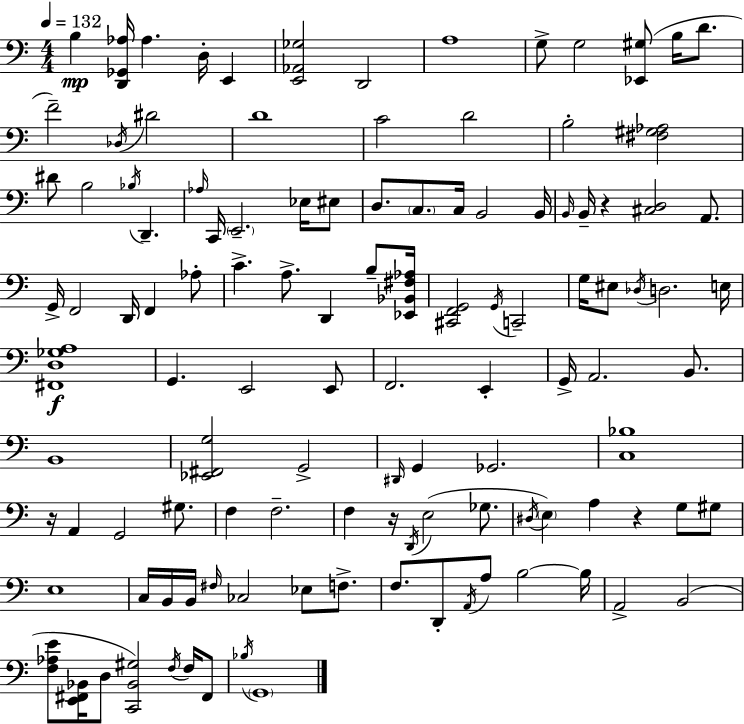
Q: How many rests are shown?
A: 4